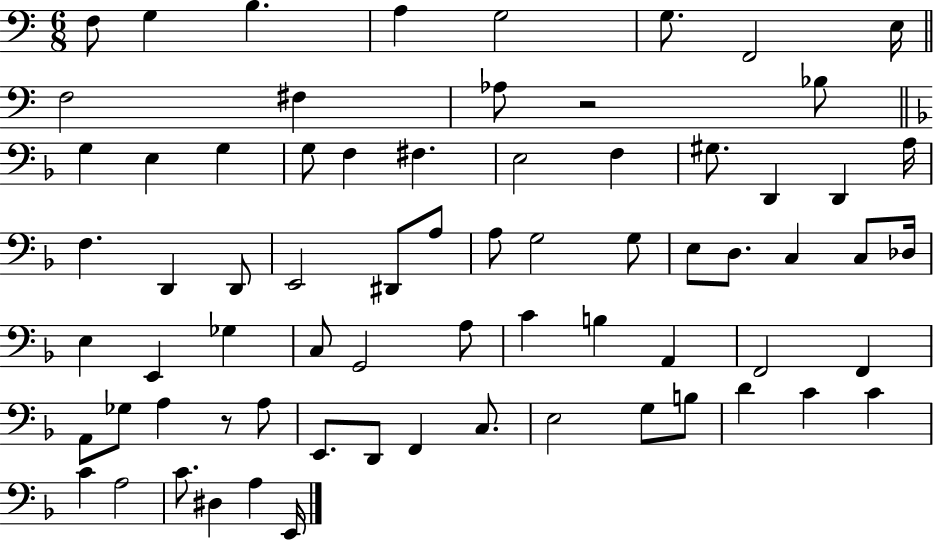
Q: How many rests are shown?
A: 2